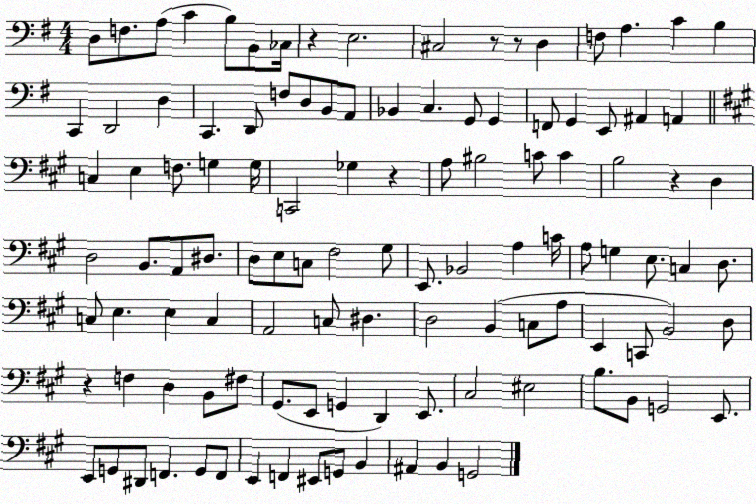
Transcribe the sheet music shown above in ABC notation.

X:1
T:
M:4/4
L:1/8
K:G clef=bass
D, =F,3/2 (A, C2 B,) B,, _C,/2 | z2 E,6 | ^C,4 z z D,2 | =F, A,3 C2 B,2 |
C,,2 D,,4 D,2 | C,,3 D,, =F, D, B,, A,, | _B,,2 C,3 G,, G,,2 | =F,, G,,2 E,, ^A,,2 =A,,2 ||
K:A clef=bass
=C,2 E,2 =F,3/2 =G,2 =G,/2 | =C,,4 _G,2 z2 | A, ^B,4 =C =C2 | B,4 z2 D,2 |
D,4 B,,3/2 A,, ^D,3/2 | D, E, =C, F,4 G, | E,,3/2 _B,,4 A,2 =C/2 | A, =G,2 E,3/2 =C,2 D,3/2 |
=C, E,3 E,2 =C,2 | A,,4 =C, ^D,3 | D,4 (B,,2 =C, A, | E,,2 =C,, B,,4) D, |
z2 =F,2 D,2 B,, ^F, | (G,,3/2 E,, =G,,2 D,,2) E,,3/2 | C,4 ^E,4 | B,3/2 B,, =G,,4 E,,3/2 |
E,, =G,, ^D,, =F,,3 =G,, =F,, | E,,2 =F,,2 ^E,, =G,, B,,2 | ^A,,2 B,,2 =G,,4 |]